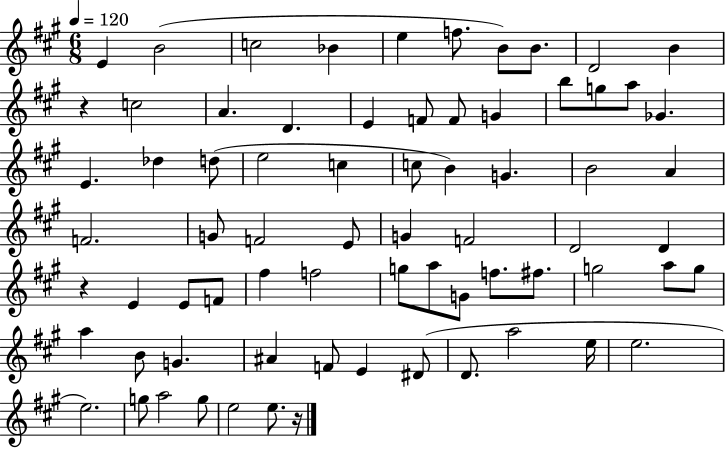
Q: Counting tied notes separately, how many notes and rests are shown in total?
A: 72